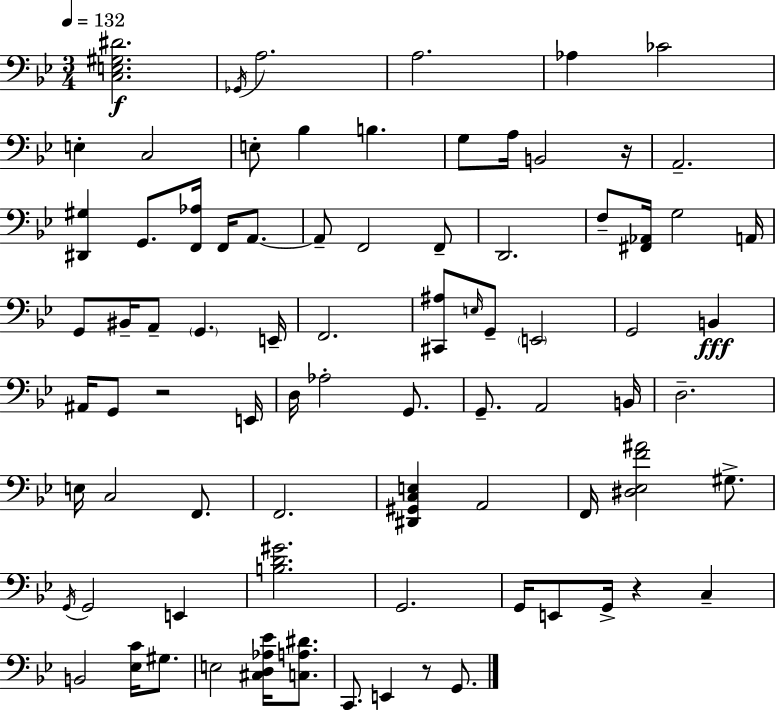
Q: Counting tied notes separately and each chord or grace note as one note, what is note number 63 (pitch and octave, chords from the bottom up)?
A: [B3,D4,G#4]